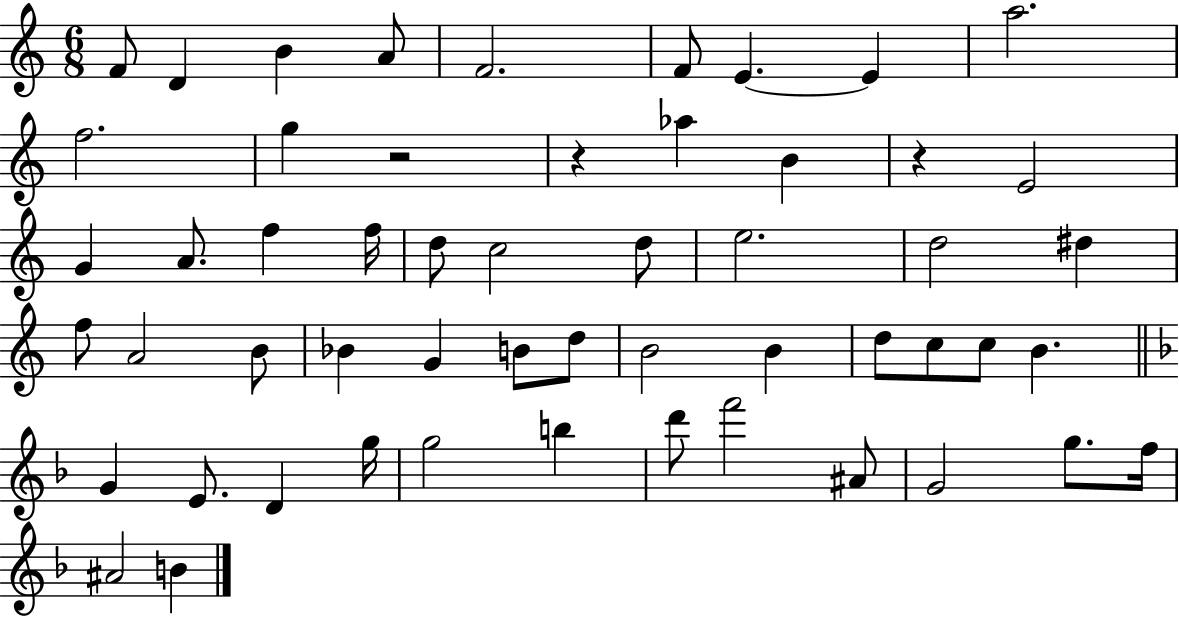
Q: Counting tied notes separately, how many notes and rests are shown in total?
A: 54